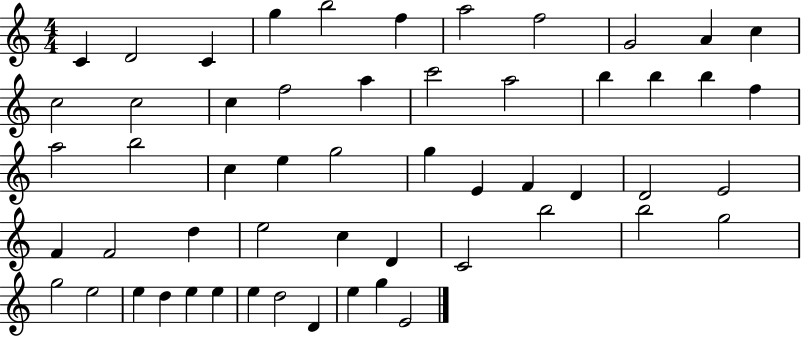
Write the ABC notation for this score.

X:1
T:
M:4/4
L:1/8
K:C
C2 D4 C2 | g2 b4 f2 | a4 f4 | G4 A2 c2 |
c4 c4 | c2 f4 a2 | c'4 a4 | b2 b2 b2 f2 |
a4 b4 | c2 e2 g4 | g2 E2 F2 D2 | D4 E4 |
F2 F4 d2 | e4 c2 D2 | C4 b4 | b4 g4 |
g4 e4 | e2 d2 e2 e2 | e2 d4 D2 | e2 g2 E4 |]